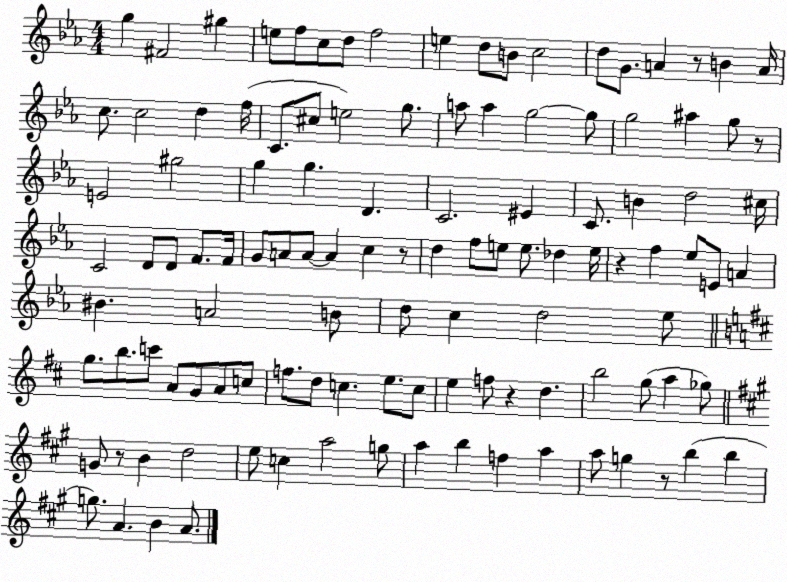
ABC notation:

X:1
T:
M:4/4
L:1/8
K:Eb
g2 ^F4 ^g2 | =e f c d f4 | =e2 d =B c4 | d G3/2 =A2 z =B2 =A/2 |
c3/2 c4 d2 (f/2 | C3/2 ^c =e4) g3/2 | =a =a2 g4- g | g4 ^a2 g z |
=E4 ^g4 | g2 g3 D3 | C6 ^E2 | C3/2 =B2 d4 ^c/2 |
C4 D D F3/2 F/2 | G =A =A- =A2 c2 z | d2 f =e =e3/2 _d2 =e/2 | z2 f2 e =E =A2 |
^B3 =A4 =B | d c2 d4 e ||
K:Bm
g3/2 b3/2 =c' A G A =c | =f3/2 d =c3 e3/2 =c | e2 =f z2 d3 | b4 (g a2 _g) ||
K:A
=G z B2 d4 | e =c2 a4 =g | a2 b2 =f2 a2 | a =g2 z (b2 b2 |
=g3/2) A3 B2 A3/2 |]